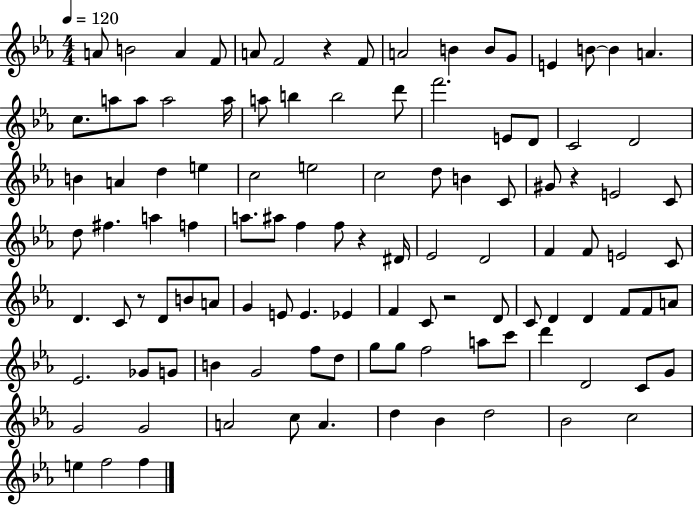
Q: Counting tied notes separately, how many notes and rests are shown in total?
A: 109